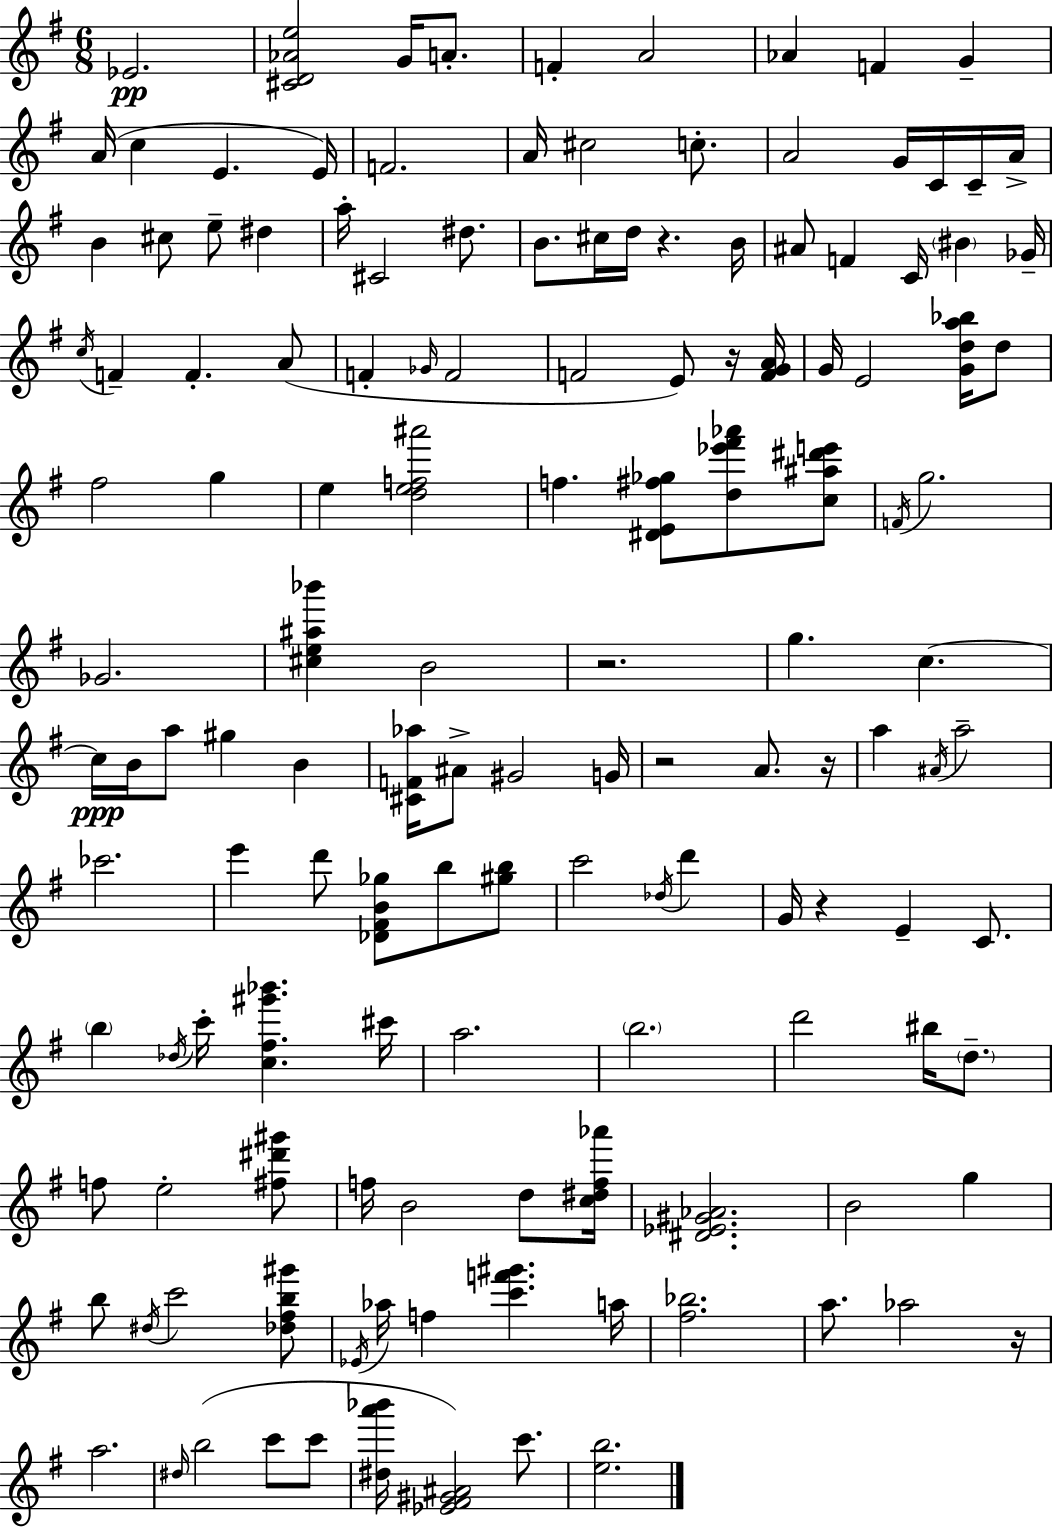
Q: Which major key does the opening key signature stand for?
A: G major